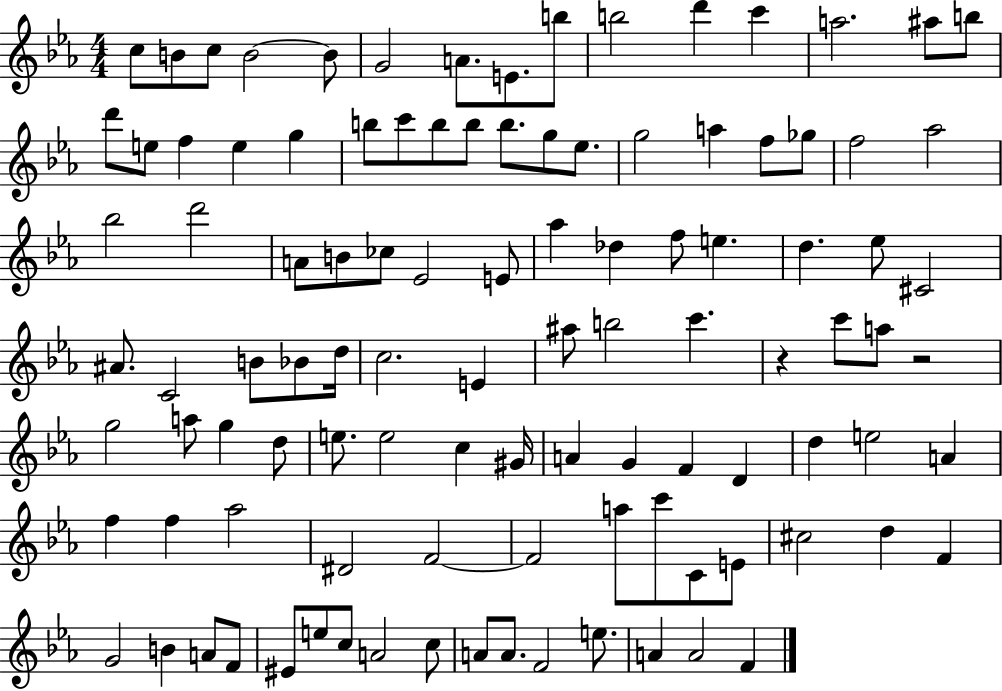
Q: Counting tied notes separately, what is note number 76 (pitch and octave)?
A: F5